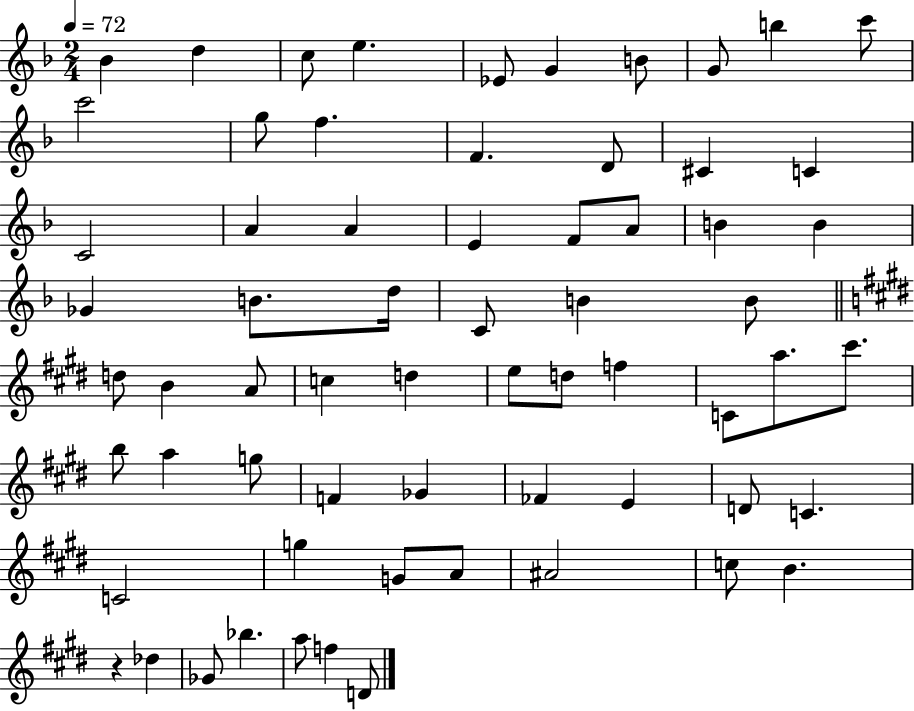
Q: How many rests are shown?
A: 1